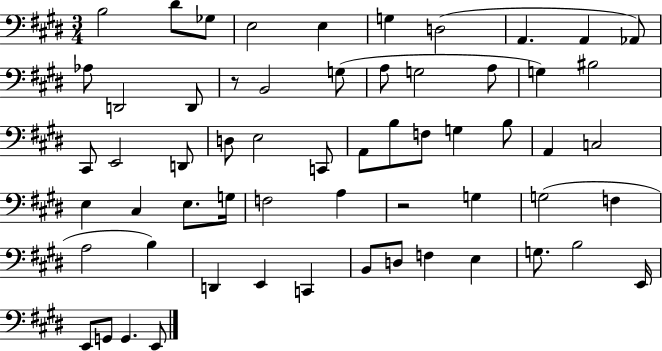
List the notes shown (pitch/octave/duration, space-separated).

B3/h D#4/e Gb3/e E3/h E3/q G3/q D3/h A2/q. A2/q Ab2/e Ab3/e D2/h D2/e R/e B2/h G3/e A3/e G3/h A3/e G3/q B#3/h C#2/e E2/h D2/e D3/e E3/h C2/e A2/e B3/e F3/e G3/q B3/e A2/q C3/h E3/q C#3/q E3/e. G3/s F3/h A3/q R/h G3/q G3/h F3/q A3/h B3/q D2/q E2/q C2/q B2/e D3/e F3/q E3/q G3/e. B3/h E2/s E2/e G2/e G2/q. E2/e